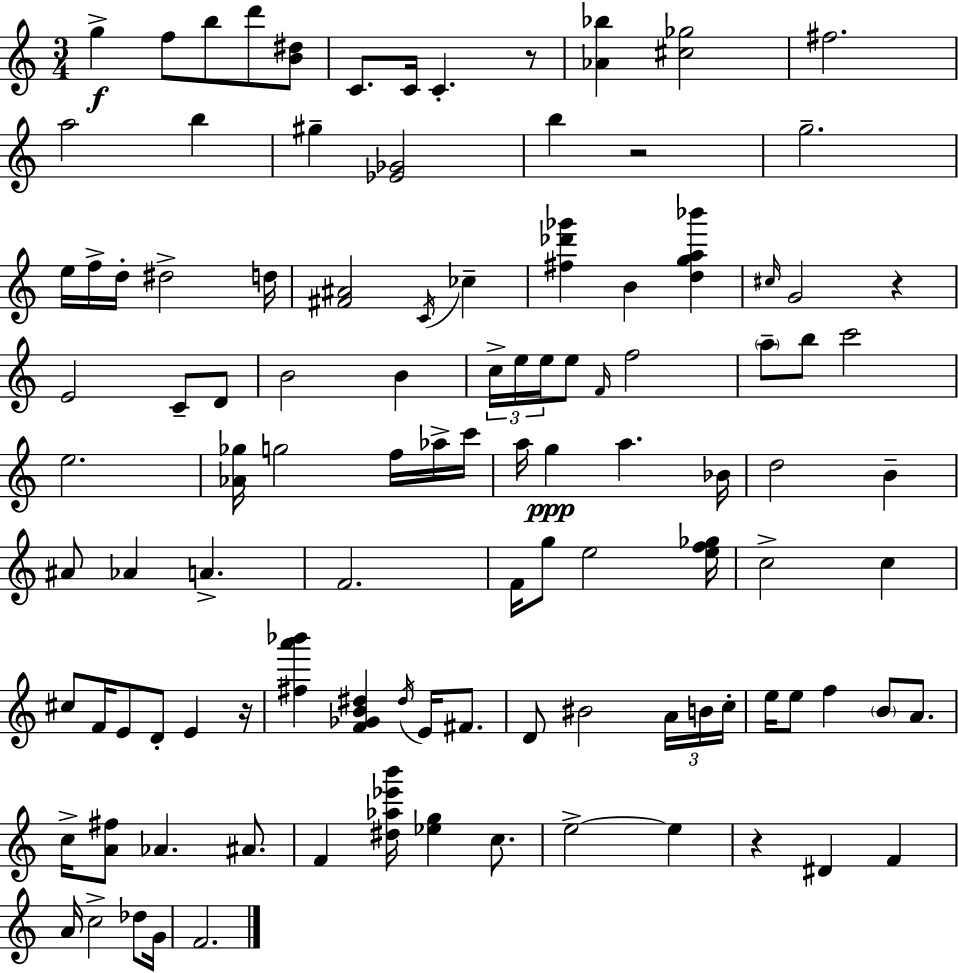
{
  \clef treble
  \numericTimeSignature
  \time 3/4
  \key c \major
  g''4->\f f''8 b''8 d'''8 <b' dis''>8 | c'8. c'16 c'4.-. r8 | <aes' bes''>4 <cis'' ges''>2 | fis''2. | \break a''2 b''4 | gis''4-- <ees' ges'>2 | b''4 r2 | g''2.-- | \break e''16 f''16-> d''16-. dis''2-> d''16 | <fis' ais'>2 \acciaccatura { c'16 } ces''4-- | <fis'' des''' ges'''>4 b'4 <d'' g'' a'' bes'''>4 | \grace { cis''16 } g'2 r4 | \break e'2 c'8-- d'8 | b'2 b'4 | \tuplet 3/2 { c''16-> e''16 e''16 } e''8 \grace { f'16 } f''2 | \parenthesize a''8-- b''8 c'''2 | \break e''2. | <aes' ges''>16 g''2 f''16 aes''16-> c'''16 | a''16 g''4\ppp a''4. bes'16 | d''2 b'4-- | \break ais'8 aes'4 a'4.-> | f'2. | f'16 g''8 e''2 <e'' f'' ges''>16 | c''2-> c''4 | \break cis''8 f'16 e'8 d'8-. e'4 r16 | <fis'' a''' bes'''>4 <f' ges' b' dis''>4 \acciaccatura { dis''16 } e'16 fis'8. | d'8 bis'2 \tuplet 3/2 { a'16 b'16 c''16-. } | e''16 e''8 f''4 \parenthesize b'8 a'8. | \break c''16-> <a' fis''>8 aes'4. ais'8. | f'4 <dis'' aes'' ees''' b'''>16 <ees'' g''>4 c''8. | e''2->~ e''4 | r4 dis'4 f'4 | \break a'16 c''2-> des''8 g'16 | f'2. | \bar "|."
}